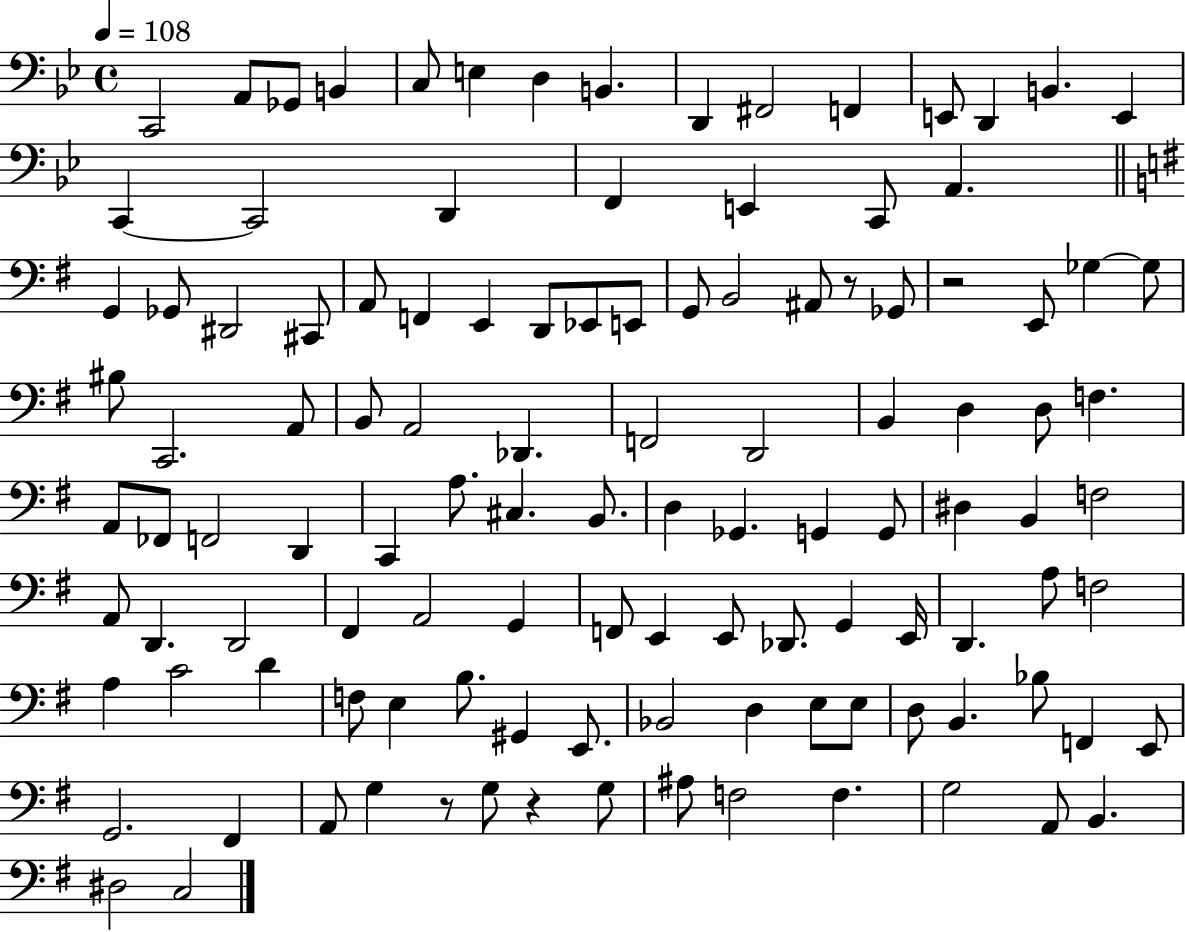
C2/h A2/e Gb2/e B2/q C3/e E3/q D3/q B2/q. D2/q F#2/h F2/q E2/e D2/q B2/q. E2/q C2/q C2/h D2/q F2/q E2/q C2/e A2/q. G2/q Gb2/e D#2/h C#2/e A2/e F2/q E2/q D2/e Eb2/e E2/e G2/e B2/h A#2/e R/e Gb2/e R/h E2/e Gb3/q Gb3/e B#3/e C2/h. A2/e B2/e A2/h Db2/q. F2/h D2/h B2/q D3/q D3/e F3/q. A2/e Fb2/e F2/h D2/q C2/q A3/e. C#3/q. B2/e. D3/q Gb2/q. G2/q G2/e D#3/q B2/q F3/h A2/e D2/q. D2/h F#2/q A2/h G2/q F2/e E2/q E2/e Db2/e. G2/q E2/s D2/q. A3/e F3/h A3/q C4/h D4/q F3/e E3/q B3/e. G#2/q E2/e. Bb2/h D3/q E3/e E3/e D3/e B2/q. Bb3/e F2/q E2/e G2/h. F#2/q A2/e G3/q R/e G3/e R/q G3/e A#3/e F3/h F3/q. G3/h A2/e B2/q. D#3/h C3/h